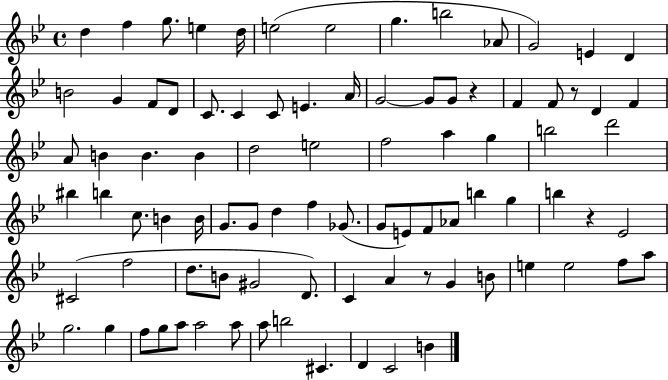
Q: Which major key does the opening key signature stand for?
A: Bb major